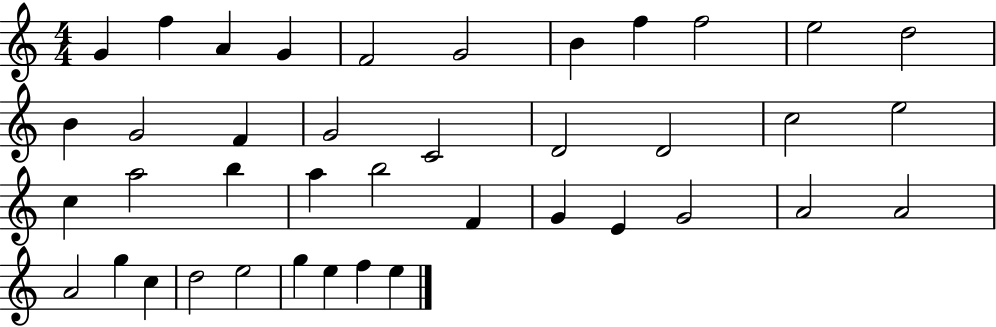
X:1
T:
M:4/4
L:1/8
K:C
G2 f2 A2 G2 | F4 G4 | B2 f2 f4 | e4 d4 |
B2 G4 F2 | G4 C4 | D4 D4 | c4 e4 |
c2 a4 b2 | a2 b4 F2 | G2 E2 G4 | A4 A4 |
A4 g2 c2 | d4 e4 | g2 e2 f2 e2 |]